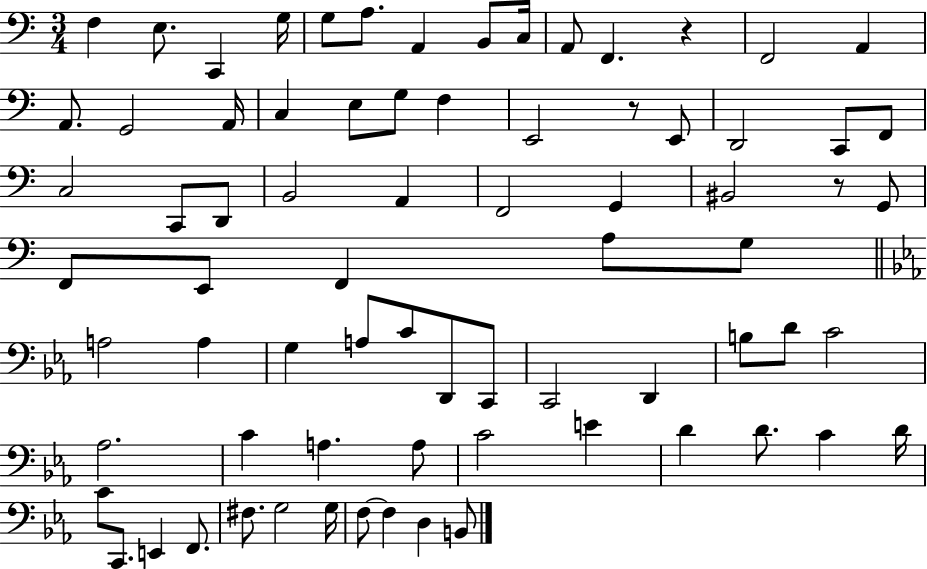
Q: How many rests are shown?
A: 3